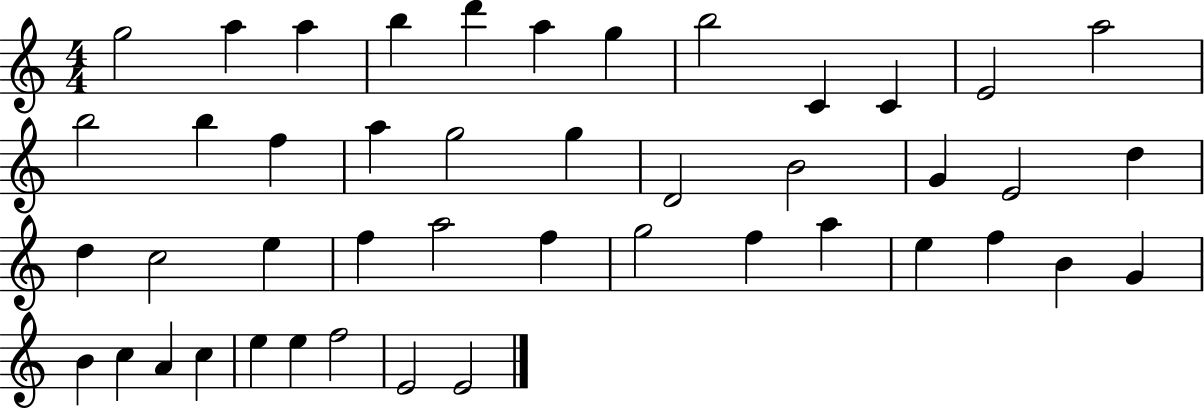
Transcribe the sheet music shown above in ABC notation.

X:1
T:
M:4/4
L:1/8
K:C
g4 a2 a2 | b2 d'2 a2 g2 | b4 C2 C2 | E4 a4 |
b4 b2 f2 | a2 g4 g2 | D4 B4 | G2 E4 d2 |
d2 c4 e2 | f2 a4 f2 | g4 f2 a2 | e2 f2 B2 G2 |
B2 c2 A2 c2 | e2 e2 f4 | E4 E4 |]